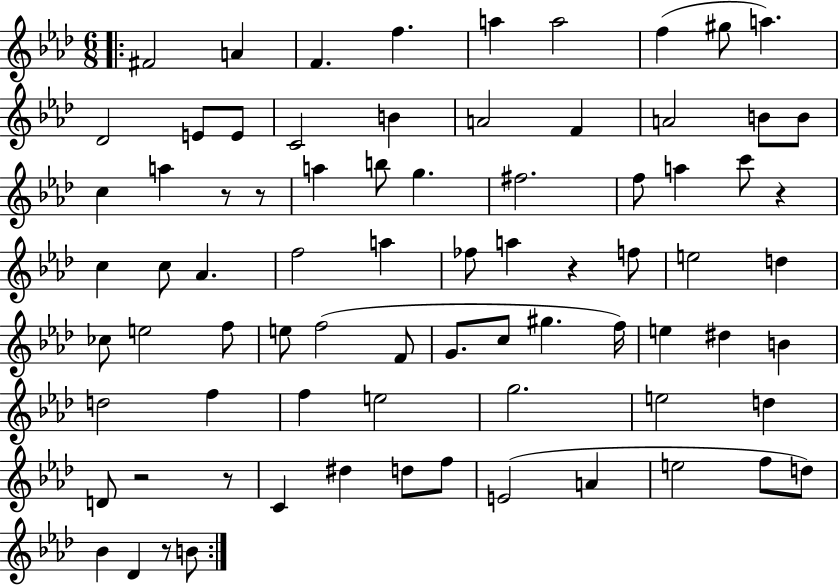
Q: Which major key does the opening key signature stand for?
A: Ab major